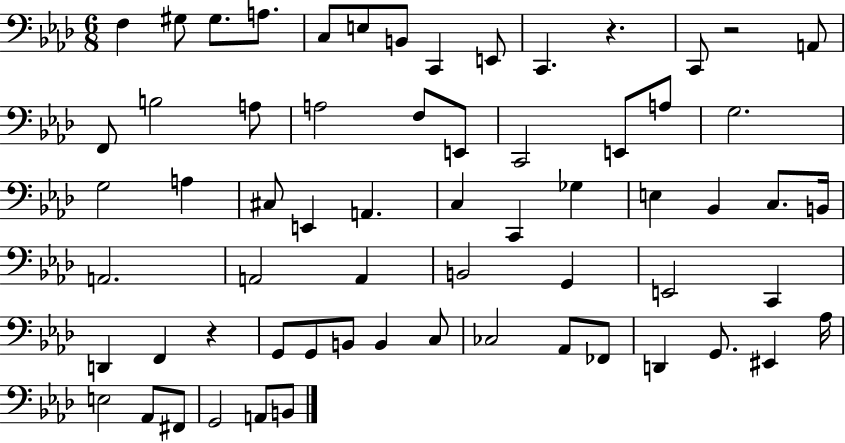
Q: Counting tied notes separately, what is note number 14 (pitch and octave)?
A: B3